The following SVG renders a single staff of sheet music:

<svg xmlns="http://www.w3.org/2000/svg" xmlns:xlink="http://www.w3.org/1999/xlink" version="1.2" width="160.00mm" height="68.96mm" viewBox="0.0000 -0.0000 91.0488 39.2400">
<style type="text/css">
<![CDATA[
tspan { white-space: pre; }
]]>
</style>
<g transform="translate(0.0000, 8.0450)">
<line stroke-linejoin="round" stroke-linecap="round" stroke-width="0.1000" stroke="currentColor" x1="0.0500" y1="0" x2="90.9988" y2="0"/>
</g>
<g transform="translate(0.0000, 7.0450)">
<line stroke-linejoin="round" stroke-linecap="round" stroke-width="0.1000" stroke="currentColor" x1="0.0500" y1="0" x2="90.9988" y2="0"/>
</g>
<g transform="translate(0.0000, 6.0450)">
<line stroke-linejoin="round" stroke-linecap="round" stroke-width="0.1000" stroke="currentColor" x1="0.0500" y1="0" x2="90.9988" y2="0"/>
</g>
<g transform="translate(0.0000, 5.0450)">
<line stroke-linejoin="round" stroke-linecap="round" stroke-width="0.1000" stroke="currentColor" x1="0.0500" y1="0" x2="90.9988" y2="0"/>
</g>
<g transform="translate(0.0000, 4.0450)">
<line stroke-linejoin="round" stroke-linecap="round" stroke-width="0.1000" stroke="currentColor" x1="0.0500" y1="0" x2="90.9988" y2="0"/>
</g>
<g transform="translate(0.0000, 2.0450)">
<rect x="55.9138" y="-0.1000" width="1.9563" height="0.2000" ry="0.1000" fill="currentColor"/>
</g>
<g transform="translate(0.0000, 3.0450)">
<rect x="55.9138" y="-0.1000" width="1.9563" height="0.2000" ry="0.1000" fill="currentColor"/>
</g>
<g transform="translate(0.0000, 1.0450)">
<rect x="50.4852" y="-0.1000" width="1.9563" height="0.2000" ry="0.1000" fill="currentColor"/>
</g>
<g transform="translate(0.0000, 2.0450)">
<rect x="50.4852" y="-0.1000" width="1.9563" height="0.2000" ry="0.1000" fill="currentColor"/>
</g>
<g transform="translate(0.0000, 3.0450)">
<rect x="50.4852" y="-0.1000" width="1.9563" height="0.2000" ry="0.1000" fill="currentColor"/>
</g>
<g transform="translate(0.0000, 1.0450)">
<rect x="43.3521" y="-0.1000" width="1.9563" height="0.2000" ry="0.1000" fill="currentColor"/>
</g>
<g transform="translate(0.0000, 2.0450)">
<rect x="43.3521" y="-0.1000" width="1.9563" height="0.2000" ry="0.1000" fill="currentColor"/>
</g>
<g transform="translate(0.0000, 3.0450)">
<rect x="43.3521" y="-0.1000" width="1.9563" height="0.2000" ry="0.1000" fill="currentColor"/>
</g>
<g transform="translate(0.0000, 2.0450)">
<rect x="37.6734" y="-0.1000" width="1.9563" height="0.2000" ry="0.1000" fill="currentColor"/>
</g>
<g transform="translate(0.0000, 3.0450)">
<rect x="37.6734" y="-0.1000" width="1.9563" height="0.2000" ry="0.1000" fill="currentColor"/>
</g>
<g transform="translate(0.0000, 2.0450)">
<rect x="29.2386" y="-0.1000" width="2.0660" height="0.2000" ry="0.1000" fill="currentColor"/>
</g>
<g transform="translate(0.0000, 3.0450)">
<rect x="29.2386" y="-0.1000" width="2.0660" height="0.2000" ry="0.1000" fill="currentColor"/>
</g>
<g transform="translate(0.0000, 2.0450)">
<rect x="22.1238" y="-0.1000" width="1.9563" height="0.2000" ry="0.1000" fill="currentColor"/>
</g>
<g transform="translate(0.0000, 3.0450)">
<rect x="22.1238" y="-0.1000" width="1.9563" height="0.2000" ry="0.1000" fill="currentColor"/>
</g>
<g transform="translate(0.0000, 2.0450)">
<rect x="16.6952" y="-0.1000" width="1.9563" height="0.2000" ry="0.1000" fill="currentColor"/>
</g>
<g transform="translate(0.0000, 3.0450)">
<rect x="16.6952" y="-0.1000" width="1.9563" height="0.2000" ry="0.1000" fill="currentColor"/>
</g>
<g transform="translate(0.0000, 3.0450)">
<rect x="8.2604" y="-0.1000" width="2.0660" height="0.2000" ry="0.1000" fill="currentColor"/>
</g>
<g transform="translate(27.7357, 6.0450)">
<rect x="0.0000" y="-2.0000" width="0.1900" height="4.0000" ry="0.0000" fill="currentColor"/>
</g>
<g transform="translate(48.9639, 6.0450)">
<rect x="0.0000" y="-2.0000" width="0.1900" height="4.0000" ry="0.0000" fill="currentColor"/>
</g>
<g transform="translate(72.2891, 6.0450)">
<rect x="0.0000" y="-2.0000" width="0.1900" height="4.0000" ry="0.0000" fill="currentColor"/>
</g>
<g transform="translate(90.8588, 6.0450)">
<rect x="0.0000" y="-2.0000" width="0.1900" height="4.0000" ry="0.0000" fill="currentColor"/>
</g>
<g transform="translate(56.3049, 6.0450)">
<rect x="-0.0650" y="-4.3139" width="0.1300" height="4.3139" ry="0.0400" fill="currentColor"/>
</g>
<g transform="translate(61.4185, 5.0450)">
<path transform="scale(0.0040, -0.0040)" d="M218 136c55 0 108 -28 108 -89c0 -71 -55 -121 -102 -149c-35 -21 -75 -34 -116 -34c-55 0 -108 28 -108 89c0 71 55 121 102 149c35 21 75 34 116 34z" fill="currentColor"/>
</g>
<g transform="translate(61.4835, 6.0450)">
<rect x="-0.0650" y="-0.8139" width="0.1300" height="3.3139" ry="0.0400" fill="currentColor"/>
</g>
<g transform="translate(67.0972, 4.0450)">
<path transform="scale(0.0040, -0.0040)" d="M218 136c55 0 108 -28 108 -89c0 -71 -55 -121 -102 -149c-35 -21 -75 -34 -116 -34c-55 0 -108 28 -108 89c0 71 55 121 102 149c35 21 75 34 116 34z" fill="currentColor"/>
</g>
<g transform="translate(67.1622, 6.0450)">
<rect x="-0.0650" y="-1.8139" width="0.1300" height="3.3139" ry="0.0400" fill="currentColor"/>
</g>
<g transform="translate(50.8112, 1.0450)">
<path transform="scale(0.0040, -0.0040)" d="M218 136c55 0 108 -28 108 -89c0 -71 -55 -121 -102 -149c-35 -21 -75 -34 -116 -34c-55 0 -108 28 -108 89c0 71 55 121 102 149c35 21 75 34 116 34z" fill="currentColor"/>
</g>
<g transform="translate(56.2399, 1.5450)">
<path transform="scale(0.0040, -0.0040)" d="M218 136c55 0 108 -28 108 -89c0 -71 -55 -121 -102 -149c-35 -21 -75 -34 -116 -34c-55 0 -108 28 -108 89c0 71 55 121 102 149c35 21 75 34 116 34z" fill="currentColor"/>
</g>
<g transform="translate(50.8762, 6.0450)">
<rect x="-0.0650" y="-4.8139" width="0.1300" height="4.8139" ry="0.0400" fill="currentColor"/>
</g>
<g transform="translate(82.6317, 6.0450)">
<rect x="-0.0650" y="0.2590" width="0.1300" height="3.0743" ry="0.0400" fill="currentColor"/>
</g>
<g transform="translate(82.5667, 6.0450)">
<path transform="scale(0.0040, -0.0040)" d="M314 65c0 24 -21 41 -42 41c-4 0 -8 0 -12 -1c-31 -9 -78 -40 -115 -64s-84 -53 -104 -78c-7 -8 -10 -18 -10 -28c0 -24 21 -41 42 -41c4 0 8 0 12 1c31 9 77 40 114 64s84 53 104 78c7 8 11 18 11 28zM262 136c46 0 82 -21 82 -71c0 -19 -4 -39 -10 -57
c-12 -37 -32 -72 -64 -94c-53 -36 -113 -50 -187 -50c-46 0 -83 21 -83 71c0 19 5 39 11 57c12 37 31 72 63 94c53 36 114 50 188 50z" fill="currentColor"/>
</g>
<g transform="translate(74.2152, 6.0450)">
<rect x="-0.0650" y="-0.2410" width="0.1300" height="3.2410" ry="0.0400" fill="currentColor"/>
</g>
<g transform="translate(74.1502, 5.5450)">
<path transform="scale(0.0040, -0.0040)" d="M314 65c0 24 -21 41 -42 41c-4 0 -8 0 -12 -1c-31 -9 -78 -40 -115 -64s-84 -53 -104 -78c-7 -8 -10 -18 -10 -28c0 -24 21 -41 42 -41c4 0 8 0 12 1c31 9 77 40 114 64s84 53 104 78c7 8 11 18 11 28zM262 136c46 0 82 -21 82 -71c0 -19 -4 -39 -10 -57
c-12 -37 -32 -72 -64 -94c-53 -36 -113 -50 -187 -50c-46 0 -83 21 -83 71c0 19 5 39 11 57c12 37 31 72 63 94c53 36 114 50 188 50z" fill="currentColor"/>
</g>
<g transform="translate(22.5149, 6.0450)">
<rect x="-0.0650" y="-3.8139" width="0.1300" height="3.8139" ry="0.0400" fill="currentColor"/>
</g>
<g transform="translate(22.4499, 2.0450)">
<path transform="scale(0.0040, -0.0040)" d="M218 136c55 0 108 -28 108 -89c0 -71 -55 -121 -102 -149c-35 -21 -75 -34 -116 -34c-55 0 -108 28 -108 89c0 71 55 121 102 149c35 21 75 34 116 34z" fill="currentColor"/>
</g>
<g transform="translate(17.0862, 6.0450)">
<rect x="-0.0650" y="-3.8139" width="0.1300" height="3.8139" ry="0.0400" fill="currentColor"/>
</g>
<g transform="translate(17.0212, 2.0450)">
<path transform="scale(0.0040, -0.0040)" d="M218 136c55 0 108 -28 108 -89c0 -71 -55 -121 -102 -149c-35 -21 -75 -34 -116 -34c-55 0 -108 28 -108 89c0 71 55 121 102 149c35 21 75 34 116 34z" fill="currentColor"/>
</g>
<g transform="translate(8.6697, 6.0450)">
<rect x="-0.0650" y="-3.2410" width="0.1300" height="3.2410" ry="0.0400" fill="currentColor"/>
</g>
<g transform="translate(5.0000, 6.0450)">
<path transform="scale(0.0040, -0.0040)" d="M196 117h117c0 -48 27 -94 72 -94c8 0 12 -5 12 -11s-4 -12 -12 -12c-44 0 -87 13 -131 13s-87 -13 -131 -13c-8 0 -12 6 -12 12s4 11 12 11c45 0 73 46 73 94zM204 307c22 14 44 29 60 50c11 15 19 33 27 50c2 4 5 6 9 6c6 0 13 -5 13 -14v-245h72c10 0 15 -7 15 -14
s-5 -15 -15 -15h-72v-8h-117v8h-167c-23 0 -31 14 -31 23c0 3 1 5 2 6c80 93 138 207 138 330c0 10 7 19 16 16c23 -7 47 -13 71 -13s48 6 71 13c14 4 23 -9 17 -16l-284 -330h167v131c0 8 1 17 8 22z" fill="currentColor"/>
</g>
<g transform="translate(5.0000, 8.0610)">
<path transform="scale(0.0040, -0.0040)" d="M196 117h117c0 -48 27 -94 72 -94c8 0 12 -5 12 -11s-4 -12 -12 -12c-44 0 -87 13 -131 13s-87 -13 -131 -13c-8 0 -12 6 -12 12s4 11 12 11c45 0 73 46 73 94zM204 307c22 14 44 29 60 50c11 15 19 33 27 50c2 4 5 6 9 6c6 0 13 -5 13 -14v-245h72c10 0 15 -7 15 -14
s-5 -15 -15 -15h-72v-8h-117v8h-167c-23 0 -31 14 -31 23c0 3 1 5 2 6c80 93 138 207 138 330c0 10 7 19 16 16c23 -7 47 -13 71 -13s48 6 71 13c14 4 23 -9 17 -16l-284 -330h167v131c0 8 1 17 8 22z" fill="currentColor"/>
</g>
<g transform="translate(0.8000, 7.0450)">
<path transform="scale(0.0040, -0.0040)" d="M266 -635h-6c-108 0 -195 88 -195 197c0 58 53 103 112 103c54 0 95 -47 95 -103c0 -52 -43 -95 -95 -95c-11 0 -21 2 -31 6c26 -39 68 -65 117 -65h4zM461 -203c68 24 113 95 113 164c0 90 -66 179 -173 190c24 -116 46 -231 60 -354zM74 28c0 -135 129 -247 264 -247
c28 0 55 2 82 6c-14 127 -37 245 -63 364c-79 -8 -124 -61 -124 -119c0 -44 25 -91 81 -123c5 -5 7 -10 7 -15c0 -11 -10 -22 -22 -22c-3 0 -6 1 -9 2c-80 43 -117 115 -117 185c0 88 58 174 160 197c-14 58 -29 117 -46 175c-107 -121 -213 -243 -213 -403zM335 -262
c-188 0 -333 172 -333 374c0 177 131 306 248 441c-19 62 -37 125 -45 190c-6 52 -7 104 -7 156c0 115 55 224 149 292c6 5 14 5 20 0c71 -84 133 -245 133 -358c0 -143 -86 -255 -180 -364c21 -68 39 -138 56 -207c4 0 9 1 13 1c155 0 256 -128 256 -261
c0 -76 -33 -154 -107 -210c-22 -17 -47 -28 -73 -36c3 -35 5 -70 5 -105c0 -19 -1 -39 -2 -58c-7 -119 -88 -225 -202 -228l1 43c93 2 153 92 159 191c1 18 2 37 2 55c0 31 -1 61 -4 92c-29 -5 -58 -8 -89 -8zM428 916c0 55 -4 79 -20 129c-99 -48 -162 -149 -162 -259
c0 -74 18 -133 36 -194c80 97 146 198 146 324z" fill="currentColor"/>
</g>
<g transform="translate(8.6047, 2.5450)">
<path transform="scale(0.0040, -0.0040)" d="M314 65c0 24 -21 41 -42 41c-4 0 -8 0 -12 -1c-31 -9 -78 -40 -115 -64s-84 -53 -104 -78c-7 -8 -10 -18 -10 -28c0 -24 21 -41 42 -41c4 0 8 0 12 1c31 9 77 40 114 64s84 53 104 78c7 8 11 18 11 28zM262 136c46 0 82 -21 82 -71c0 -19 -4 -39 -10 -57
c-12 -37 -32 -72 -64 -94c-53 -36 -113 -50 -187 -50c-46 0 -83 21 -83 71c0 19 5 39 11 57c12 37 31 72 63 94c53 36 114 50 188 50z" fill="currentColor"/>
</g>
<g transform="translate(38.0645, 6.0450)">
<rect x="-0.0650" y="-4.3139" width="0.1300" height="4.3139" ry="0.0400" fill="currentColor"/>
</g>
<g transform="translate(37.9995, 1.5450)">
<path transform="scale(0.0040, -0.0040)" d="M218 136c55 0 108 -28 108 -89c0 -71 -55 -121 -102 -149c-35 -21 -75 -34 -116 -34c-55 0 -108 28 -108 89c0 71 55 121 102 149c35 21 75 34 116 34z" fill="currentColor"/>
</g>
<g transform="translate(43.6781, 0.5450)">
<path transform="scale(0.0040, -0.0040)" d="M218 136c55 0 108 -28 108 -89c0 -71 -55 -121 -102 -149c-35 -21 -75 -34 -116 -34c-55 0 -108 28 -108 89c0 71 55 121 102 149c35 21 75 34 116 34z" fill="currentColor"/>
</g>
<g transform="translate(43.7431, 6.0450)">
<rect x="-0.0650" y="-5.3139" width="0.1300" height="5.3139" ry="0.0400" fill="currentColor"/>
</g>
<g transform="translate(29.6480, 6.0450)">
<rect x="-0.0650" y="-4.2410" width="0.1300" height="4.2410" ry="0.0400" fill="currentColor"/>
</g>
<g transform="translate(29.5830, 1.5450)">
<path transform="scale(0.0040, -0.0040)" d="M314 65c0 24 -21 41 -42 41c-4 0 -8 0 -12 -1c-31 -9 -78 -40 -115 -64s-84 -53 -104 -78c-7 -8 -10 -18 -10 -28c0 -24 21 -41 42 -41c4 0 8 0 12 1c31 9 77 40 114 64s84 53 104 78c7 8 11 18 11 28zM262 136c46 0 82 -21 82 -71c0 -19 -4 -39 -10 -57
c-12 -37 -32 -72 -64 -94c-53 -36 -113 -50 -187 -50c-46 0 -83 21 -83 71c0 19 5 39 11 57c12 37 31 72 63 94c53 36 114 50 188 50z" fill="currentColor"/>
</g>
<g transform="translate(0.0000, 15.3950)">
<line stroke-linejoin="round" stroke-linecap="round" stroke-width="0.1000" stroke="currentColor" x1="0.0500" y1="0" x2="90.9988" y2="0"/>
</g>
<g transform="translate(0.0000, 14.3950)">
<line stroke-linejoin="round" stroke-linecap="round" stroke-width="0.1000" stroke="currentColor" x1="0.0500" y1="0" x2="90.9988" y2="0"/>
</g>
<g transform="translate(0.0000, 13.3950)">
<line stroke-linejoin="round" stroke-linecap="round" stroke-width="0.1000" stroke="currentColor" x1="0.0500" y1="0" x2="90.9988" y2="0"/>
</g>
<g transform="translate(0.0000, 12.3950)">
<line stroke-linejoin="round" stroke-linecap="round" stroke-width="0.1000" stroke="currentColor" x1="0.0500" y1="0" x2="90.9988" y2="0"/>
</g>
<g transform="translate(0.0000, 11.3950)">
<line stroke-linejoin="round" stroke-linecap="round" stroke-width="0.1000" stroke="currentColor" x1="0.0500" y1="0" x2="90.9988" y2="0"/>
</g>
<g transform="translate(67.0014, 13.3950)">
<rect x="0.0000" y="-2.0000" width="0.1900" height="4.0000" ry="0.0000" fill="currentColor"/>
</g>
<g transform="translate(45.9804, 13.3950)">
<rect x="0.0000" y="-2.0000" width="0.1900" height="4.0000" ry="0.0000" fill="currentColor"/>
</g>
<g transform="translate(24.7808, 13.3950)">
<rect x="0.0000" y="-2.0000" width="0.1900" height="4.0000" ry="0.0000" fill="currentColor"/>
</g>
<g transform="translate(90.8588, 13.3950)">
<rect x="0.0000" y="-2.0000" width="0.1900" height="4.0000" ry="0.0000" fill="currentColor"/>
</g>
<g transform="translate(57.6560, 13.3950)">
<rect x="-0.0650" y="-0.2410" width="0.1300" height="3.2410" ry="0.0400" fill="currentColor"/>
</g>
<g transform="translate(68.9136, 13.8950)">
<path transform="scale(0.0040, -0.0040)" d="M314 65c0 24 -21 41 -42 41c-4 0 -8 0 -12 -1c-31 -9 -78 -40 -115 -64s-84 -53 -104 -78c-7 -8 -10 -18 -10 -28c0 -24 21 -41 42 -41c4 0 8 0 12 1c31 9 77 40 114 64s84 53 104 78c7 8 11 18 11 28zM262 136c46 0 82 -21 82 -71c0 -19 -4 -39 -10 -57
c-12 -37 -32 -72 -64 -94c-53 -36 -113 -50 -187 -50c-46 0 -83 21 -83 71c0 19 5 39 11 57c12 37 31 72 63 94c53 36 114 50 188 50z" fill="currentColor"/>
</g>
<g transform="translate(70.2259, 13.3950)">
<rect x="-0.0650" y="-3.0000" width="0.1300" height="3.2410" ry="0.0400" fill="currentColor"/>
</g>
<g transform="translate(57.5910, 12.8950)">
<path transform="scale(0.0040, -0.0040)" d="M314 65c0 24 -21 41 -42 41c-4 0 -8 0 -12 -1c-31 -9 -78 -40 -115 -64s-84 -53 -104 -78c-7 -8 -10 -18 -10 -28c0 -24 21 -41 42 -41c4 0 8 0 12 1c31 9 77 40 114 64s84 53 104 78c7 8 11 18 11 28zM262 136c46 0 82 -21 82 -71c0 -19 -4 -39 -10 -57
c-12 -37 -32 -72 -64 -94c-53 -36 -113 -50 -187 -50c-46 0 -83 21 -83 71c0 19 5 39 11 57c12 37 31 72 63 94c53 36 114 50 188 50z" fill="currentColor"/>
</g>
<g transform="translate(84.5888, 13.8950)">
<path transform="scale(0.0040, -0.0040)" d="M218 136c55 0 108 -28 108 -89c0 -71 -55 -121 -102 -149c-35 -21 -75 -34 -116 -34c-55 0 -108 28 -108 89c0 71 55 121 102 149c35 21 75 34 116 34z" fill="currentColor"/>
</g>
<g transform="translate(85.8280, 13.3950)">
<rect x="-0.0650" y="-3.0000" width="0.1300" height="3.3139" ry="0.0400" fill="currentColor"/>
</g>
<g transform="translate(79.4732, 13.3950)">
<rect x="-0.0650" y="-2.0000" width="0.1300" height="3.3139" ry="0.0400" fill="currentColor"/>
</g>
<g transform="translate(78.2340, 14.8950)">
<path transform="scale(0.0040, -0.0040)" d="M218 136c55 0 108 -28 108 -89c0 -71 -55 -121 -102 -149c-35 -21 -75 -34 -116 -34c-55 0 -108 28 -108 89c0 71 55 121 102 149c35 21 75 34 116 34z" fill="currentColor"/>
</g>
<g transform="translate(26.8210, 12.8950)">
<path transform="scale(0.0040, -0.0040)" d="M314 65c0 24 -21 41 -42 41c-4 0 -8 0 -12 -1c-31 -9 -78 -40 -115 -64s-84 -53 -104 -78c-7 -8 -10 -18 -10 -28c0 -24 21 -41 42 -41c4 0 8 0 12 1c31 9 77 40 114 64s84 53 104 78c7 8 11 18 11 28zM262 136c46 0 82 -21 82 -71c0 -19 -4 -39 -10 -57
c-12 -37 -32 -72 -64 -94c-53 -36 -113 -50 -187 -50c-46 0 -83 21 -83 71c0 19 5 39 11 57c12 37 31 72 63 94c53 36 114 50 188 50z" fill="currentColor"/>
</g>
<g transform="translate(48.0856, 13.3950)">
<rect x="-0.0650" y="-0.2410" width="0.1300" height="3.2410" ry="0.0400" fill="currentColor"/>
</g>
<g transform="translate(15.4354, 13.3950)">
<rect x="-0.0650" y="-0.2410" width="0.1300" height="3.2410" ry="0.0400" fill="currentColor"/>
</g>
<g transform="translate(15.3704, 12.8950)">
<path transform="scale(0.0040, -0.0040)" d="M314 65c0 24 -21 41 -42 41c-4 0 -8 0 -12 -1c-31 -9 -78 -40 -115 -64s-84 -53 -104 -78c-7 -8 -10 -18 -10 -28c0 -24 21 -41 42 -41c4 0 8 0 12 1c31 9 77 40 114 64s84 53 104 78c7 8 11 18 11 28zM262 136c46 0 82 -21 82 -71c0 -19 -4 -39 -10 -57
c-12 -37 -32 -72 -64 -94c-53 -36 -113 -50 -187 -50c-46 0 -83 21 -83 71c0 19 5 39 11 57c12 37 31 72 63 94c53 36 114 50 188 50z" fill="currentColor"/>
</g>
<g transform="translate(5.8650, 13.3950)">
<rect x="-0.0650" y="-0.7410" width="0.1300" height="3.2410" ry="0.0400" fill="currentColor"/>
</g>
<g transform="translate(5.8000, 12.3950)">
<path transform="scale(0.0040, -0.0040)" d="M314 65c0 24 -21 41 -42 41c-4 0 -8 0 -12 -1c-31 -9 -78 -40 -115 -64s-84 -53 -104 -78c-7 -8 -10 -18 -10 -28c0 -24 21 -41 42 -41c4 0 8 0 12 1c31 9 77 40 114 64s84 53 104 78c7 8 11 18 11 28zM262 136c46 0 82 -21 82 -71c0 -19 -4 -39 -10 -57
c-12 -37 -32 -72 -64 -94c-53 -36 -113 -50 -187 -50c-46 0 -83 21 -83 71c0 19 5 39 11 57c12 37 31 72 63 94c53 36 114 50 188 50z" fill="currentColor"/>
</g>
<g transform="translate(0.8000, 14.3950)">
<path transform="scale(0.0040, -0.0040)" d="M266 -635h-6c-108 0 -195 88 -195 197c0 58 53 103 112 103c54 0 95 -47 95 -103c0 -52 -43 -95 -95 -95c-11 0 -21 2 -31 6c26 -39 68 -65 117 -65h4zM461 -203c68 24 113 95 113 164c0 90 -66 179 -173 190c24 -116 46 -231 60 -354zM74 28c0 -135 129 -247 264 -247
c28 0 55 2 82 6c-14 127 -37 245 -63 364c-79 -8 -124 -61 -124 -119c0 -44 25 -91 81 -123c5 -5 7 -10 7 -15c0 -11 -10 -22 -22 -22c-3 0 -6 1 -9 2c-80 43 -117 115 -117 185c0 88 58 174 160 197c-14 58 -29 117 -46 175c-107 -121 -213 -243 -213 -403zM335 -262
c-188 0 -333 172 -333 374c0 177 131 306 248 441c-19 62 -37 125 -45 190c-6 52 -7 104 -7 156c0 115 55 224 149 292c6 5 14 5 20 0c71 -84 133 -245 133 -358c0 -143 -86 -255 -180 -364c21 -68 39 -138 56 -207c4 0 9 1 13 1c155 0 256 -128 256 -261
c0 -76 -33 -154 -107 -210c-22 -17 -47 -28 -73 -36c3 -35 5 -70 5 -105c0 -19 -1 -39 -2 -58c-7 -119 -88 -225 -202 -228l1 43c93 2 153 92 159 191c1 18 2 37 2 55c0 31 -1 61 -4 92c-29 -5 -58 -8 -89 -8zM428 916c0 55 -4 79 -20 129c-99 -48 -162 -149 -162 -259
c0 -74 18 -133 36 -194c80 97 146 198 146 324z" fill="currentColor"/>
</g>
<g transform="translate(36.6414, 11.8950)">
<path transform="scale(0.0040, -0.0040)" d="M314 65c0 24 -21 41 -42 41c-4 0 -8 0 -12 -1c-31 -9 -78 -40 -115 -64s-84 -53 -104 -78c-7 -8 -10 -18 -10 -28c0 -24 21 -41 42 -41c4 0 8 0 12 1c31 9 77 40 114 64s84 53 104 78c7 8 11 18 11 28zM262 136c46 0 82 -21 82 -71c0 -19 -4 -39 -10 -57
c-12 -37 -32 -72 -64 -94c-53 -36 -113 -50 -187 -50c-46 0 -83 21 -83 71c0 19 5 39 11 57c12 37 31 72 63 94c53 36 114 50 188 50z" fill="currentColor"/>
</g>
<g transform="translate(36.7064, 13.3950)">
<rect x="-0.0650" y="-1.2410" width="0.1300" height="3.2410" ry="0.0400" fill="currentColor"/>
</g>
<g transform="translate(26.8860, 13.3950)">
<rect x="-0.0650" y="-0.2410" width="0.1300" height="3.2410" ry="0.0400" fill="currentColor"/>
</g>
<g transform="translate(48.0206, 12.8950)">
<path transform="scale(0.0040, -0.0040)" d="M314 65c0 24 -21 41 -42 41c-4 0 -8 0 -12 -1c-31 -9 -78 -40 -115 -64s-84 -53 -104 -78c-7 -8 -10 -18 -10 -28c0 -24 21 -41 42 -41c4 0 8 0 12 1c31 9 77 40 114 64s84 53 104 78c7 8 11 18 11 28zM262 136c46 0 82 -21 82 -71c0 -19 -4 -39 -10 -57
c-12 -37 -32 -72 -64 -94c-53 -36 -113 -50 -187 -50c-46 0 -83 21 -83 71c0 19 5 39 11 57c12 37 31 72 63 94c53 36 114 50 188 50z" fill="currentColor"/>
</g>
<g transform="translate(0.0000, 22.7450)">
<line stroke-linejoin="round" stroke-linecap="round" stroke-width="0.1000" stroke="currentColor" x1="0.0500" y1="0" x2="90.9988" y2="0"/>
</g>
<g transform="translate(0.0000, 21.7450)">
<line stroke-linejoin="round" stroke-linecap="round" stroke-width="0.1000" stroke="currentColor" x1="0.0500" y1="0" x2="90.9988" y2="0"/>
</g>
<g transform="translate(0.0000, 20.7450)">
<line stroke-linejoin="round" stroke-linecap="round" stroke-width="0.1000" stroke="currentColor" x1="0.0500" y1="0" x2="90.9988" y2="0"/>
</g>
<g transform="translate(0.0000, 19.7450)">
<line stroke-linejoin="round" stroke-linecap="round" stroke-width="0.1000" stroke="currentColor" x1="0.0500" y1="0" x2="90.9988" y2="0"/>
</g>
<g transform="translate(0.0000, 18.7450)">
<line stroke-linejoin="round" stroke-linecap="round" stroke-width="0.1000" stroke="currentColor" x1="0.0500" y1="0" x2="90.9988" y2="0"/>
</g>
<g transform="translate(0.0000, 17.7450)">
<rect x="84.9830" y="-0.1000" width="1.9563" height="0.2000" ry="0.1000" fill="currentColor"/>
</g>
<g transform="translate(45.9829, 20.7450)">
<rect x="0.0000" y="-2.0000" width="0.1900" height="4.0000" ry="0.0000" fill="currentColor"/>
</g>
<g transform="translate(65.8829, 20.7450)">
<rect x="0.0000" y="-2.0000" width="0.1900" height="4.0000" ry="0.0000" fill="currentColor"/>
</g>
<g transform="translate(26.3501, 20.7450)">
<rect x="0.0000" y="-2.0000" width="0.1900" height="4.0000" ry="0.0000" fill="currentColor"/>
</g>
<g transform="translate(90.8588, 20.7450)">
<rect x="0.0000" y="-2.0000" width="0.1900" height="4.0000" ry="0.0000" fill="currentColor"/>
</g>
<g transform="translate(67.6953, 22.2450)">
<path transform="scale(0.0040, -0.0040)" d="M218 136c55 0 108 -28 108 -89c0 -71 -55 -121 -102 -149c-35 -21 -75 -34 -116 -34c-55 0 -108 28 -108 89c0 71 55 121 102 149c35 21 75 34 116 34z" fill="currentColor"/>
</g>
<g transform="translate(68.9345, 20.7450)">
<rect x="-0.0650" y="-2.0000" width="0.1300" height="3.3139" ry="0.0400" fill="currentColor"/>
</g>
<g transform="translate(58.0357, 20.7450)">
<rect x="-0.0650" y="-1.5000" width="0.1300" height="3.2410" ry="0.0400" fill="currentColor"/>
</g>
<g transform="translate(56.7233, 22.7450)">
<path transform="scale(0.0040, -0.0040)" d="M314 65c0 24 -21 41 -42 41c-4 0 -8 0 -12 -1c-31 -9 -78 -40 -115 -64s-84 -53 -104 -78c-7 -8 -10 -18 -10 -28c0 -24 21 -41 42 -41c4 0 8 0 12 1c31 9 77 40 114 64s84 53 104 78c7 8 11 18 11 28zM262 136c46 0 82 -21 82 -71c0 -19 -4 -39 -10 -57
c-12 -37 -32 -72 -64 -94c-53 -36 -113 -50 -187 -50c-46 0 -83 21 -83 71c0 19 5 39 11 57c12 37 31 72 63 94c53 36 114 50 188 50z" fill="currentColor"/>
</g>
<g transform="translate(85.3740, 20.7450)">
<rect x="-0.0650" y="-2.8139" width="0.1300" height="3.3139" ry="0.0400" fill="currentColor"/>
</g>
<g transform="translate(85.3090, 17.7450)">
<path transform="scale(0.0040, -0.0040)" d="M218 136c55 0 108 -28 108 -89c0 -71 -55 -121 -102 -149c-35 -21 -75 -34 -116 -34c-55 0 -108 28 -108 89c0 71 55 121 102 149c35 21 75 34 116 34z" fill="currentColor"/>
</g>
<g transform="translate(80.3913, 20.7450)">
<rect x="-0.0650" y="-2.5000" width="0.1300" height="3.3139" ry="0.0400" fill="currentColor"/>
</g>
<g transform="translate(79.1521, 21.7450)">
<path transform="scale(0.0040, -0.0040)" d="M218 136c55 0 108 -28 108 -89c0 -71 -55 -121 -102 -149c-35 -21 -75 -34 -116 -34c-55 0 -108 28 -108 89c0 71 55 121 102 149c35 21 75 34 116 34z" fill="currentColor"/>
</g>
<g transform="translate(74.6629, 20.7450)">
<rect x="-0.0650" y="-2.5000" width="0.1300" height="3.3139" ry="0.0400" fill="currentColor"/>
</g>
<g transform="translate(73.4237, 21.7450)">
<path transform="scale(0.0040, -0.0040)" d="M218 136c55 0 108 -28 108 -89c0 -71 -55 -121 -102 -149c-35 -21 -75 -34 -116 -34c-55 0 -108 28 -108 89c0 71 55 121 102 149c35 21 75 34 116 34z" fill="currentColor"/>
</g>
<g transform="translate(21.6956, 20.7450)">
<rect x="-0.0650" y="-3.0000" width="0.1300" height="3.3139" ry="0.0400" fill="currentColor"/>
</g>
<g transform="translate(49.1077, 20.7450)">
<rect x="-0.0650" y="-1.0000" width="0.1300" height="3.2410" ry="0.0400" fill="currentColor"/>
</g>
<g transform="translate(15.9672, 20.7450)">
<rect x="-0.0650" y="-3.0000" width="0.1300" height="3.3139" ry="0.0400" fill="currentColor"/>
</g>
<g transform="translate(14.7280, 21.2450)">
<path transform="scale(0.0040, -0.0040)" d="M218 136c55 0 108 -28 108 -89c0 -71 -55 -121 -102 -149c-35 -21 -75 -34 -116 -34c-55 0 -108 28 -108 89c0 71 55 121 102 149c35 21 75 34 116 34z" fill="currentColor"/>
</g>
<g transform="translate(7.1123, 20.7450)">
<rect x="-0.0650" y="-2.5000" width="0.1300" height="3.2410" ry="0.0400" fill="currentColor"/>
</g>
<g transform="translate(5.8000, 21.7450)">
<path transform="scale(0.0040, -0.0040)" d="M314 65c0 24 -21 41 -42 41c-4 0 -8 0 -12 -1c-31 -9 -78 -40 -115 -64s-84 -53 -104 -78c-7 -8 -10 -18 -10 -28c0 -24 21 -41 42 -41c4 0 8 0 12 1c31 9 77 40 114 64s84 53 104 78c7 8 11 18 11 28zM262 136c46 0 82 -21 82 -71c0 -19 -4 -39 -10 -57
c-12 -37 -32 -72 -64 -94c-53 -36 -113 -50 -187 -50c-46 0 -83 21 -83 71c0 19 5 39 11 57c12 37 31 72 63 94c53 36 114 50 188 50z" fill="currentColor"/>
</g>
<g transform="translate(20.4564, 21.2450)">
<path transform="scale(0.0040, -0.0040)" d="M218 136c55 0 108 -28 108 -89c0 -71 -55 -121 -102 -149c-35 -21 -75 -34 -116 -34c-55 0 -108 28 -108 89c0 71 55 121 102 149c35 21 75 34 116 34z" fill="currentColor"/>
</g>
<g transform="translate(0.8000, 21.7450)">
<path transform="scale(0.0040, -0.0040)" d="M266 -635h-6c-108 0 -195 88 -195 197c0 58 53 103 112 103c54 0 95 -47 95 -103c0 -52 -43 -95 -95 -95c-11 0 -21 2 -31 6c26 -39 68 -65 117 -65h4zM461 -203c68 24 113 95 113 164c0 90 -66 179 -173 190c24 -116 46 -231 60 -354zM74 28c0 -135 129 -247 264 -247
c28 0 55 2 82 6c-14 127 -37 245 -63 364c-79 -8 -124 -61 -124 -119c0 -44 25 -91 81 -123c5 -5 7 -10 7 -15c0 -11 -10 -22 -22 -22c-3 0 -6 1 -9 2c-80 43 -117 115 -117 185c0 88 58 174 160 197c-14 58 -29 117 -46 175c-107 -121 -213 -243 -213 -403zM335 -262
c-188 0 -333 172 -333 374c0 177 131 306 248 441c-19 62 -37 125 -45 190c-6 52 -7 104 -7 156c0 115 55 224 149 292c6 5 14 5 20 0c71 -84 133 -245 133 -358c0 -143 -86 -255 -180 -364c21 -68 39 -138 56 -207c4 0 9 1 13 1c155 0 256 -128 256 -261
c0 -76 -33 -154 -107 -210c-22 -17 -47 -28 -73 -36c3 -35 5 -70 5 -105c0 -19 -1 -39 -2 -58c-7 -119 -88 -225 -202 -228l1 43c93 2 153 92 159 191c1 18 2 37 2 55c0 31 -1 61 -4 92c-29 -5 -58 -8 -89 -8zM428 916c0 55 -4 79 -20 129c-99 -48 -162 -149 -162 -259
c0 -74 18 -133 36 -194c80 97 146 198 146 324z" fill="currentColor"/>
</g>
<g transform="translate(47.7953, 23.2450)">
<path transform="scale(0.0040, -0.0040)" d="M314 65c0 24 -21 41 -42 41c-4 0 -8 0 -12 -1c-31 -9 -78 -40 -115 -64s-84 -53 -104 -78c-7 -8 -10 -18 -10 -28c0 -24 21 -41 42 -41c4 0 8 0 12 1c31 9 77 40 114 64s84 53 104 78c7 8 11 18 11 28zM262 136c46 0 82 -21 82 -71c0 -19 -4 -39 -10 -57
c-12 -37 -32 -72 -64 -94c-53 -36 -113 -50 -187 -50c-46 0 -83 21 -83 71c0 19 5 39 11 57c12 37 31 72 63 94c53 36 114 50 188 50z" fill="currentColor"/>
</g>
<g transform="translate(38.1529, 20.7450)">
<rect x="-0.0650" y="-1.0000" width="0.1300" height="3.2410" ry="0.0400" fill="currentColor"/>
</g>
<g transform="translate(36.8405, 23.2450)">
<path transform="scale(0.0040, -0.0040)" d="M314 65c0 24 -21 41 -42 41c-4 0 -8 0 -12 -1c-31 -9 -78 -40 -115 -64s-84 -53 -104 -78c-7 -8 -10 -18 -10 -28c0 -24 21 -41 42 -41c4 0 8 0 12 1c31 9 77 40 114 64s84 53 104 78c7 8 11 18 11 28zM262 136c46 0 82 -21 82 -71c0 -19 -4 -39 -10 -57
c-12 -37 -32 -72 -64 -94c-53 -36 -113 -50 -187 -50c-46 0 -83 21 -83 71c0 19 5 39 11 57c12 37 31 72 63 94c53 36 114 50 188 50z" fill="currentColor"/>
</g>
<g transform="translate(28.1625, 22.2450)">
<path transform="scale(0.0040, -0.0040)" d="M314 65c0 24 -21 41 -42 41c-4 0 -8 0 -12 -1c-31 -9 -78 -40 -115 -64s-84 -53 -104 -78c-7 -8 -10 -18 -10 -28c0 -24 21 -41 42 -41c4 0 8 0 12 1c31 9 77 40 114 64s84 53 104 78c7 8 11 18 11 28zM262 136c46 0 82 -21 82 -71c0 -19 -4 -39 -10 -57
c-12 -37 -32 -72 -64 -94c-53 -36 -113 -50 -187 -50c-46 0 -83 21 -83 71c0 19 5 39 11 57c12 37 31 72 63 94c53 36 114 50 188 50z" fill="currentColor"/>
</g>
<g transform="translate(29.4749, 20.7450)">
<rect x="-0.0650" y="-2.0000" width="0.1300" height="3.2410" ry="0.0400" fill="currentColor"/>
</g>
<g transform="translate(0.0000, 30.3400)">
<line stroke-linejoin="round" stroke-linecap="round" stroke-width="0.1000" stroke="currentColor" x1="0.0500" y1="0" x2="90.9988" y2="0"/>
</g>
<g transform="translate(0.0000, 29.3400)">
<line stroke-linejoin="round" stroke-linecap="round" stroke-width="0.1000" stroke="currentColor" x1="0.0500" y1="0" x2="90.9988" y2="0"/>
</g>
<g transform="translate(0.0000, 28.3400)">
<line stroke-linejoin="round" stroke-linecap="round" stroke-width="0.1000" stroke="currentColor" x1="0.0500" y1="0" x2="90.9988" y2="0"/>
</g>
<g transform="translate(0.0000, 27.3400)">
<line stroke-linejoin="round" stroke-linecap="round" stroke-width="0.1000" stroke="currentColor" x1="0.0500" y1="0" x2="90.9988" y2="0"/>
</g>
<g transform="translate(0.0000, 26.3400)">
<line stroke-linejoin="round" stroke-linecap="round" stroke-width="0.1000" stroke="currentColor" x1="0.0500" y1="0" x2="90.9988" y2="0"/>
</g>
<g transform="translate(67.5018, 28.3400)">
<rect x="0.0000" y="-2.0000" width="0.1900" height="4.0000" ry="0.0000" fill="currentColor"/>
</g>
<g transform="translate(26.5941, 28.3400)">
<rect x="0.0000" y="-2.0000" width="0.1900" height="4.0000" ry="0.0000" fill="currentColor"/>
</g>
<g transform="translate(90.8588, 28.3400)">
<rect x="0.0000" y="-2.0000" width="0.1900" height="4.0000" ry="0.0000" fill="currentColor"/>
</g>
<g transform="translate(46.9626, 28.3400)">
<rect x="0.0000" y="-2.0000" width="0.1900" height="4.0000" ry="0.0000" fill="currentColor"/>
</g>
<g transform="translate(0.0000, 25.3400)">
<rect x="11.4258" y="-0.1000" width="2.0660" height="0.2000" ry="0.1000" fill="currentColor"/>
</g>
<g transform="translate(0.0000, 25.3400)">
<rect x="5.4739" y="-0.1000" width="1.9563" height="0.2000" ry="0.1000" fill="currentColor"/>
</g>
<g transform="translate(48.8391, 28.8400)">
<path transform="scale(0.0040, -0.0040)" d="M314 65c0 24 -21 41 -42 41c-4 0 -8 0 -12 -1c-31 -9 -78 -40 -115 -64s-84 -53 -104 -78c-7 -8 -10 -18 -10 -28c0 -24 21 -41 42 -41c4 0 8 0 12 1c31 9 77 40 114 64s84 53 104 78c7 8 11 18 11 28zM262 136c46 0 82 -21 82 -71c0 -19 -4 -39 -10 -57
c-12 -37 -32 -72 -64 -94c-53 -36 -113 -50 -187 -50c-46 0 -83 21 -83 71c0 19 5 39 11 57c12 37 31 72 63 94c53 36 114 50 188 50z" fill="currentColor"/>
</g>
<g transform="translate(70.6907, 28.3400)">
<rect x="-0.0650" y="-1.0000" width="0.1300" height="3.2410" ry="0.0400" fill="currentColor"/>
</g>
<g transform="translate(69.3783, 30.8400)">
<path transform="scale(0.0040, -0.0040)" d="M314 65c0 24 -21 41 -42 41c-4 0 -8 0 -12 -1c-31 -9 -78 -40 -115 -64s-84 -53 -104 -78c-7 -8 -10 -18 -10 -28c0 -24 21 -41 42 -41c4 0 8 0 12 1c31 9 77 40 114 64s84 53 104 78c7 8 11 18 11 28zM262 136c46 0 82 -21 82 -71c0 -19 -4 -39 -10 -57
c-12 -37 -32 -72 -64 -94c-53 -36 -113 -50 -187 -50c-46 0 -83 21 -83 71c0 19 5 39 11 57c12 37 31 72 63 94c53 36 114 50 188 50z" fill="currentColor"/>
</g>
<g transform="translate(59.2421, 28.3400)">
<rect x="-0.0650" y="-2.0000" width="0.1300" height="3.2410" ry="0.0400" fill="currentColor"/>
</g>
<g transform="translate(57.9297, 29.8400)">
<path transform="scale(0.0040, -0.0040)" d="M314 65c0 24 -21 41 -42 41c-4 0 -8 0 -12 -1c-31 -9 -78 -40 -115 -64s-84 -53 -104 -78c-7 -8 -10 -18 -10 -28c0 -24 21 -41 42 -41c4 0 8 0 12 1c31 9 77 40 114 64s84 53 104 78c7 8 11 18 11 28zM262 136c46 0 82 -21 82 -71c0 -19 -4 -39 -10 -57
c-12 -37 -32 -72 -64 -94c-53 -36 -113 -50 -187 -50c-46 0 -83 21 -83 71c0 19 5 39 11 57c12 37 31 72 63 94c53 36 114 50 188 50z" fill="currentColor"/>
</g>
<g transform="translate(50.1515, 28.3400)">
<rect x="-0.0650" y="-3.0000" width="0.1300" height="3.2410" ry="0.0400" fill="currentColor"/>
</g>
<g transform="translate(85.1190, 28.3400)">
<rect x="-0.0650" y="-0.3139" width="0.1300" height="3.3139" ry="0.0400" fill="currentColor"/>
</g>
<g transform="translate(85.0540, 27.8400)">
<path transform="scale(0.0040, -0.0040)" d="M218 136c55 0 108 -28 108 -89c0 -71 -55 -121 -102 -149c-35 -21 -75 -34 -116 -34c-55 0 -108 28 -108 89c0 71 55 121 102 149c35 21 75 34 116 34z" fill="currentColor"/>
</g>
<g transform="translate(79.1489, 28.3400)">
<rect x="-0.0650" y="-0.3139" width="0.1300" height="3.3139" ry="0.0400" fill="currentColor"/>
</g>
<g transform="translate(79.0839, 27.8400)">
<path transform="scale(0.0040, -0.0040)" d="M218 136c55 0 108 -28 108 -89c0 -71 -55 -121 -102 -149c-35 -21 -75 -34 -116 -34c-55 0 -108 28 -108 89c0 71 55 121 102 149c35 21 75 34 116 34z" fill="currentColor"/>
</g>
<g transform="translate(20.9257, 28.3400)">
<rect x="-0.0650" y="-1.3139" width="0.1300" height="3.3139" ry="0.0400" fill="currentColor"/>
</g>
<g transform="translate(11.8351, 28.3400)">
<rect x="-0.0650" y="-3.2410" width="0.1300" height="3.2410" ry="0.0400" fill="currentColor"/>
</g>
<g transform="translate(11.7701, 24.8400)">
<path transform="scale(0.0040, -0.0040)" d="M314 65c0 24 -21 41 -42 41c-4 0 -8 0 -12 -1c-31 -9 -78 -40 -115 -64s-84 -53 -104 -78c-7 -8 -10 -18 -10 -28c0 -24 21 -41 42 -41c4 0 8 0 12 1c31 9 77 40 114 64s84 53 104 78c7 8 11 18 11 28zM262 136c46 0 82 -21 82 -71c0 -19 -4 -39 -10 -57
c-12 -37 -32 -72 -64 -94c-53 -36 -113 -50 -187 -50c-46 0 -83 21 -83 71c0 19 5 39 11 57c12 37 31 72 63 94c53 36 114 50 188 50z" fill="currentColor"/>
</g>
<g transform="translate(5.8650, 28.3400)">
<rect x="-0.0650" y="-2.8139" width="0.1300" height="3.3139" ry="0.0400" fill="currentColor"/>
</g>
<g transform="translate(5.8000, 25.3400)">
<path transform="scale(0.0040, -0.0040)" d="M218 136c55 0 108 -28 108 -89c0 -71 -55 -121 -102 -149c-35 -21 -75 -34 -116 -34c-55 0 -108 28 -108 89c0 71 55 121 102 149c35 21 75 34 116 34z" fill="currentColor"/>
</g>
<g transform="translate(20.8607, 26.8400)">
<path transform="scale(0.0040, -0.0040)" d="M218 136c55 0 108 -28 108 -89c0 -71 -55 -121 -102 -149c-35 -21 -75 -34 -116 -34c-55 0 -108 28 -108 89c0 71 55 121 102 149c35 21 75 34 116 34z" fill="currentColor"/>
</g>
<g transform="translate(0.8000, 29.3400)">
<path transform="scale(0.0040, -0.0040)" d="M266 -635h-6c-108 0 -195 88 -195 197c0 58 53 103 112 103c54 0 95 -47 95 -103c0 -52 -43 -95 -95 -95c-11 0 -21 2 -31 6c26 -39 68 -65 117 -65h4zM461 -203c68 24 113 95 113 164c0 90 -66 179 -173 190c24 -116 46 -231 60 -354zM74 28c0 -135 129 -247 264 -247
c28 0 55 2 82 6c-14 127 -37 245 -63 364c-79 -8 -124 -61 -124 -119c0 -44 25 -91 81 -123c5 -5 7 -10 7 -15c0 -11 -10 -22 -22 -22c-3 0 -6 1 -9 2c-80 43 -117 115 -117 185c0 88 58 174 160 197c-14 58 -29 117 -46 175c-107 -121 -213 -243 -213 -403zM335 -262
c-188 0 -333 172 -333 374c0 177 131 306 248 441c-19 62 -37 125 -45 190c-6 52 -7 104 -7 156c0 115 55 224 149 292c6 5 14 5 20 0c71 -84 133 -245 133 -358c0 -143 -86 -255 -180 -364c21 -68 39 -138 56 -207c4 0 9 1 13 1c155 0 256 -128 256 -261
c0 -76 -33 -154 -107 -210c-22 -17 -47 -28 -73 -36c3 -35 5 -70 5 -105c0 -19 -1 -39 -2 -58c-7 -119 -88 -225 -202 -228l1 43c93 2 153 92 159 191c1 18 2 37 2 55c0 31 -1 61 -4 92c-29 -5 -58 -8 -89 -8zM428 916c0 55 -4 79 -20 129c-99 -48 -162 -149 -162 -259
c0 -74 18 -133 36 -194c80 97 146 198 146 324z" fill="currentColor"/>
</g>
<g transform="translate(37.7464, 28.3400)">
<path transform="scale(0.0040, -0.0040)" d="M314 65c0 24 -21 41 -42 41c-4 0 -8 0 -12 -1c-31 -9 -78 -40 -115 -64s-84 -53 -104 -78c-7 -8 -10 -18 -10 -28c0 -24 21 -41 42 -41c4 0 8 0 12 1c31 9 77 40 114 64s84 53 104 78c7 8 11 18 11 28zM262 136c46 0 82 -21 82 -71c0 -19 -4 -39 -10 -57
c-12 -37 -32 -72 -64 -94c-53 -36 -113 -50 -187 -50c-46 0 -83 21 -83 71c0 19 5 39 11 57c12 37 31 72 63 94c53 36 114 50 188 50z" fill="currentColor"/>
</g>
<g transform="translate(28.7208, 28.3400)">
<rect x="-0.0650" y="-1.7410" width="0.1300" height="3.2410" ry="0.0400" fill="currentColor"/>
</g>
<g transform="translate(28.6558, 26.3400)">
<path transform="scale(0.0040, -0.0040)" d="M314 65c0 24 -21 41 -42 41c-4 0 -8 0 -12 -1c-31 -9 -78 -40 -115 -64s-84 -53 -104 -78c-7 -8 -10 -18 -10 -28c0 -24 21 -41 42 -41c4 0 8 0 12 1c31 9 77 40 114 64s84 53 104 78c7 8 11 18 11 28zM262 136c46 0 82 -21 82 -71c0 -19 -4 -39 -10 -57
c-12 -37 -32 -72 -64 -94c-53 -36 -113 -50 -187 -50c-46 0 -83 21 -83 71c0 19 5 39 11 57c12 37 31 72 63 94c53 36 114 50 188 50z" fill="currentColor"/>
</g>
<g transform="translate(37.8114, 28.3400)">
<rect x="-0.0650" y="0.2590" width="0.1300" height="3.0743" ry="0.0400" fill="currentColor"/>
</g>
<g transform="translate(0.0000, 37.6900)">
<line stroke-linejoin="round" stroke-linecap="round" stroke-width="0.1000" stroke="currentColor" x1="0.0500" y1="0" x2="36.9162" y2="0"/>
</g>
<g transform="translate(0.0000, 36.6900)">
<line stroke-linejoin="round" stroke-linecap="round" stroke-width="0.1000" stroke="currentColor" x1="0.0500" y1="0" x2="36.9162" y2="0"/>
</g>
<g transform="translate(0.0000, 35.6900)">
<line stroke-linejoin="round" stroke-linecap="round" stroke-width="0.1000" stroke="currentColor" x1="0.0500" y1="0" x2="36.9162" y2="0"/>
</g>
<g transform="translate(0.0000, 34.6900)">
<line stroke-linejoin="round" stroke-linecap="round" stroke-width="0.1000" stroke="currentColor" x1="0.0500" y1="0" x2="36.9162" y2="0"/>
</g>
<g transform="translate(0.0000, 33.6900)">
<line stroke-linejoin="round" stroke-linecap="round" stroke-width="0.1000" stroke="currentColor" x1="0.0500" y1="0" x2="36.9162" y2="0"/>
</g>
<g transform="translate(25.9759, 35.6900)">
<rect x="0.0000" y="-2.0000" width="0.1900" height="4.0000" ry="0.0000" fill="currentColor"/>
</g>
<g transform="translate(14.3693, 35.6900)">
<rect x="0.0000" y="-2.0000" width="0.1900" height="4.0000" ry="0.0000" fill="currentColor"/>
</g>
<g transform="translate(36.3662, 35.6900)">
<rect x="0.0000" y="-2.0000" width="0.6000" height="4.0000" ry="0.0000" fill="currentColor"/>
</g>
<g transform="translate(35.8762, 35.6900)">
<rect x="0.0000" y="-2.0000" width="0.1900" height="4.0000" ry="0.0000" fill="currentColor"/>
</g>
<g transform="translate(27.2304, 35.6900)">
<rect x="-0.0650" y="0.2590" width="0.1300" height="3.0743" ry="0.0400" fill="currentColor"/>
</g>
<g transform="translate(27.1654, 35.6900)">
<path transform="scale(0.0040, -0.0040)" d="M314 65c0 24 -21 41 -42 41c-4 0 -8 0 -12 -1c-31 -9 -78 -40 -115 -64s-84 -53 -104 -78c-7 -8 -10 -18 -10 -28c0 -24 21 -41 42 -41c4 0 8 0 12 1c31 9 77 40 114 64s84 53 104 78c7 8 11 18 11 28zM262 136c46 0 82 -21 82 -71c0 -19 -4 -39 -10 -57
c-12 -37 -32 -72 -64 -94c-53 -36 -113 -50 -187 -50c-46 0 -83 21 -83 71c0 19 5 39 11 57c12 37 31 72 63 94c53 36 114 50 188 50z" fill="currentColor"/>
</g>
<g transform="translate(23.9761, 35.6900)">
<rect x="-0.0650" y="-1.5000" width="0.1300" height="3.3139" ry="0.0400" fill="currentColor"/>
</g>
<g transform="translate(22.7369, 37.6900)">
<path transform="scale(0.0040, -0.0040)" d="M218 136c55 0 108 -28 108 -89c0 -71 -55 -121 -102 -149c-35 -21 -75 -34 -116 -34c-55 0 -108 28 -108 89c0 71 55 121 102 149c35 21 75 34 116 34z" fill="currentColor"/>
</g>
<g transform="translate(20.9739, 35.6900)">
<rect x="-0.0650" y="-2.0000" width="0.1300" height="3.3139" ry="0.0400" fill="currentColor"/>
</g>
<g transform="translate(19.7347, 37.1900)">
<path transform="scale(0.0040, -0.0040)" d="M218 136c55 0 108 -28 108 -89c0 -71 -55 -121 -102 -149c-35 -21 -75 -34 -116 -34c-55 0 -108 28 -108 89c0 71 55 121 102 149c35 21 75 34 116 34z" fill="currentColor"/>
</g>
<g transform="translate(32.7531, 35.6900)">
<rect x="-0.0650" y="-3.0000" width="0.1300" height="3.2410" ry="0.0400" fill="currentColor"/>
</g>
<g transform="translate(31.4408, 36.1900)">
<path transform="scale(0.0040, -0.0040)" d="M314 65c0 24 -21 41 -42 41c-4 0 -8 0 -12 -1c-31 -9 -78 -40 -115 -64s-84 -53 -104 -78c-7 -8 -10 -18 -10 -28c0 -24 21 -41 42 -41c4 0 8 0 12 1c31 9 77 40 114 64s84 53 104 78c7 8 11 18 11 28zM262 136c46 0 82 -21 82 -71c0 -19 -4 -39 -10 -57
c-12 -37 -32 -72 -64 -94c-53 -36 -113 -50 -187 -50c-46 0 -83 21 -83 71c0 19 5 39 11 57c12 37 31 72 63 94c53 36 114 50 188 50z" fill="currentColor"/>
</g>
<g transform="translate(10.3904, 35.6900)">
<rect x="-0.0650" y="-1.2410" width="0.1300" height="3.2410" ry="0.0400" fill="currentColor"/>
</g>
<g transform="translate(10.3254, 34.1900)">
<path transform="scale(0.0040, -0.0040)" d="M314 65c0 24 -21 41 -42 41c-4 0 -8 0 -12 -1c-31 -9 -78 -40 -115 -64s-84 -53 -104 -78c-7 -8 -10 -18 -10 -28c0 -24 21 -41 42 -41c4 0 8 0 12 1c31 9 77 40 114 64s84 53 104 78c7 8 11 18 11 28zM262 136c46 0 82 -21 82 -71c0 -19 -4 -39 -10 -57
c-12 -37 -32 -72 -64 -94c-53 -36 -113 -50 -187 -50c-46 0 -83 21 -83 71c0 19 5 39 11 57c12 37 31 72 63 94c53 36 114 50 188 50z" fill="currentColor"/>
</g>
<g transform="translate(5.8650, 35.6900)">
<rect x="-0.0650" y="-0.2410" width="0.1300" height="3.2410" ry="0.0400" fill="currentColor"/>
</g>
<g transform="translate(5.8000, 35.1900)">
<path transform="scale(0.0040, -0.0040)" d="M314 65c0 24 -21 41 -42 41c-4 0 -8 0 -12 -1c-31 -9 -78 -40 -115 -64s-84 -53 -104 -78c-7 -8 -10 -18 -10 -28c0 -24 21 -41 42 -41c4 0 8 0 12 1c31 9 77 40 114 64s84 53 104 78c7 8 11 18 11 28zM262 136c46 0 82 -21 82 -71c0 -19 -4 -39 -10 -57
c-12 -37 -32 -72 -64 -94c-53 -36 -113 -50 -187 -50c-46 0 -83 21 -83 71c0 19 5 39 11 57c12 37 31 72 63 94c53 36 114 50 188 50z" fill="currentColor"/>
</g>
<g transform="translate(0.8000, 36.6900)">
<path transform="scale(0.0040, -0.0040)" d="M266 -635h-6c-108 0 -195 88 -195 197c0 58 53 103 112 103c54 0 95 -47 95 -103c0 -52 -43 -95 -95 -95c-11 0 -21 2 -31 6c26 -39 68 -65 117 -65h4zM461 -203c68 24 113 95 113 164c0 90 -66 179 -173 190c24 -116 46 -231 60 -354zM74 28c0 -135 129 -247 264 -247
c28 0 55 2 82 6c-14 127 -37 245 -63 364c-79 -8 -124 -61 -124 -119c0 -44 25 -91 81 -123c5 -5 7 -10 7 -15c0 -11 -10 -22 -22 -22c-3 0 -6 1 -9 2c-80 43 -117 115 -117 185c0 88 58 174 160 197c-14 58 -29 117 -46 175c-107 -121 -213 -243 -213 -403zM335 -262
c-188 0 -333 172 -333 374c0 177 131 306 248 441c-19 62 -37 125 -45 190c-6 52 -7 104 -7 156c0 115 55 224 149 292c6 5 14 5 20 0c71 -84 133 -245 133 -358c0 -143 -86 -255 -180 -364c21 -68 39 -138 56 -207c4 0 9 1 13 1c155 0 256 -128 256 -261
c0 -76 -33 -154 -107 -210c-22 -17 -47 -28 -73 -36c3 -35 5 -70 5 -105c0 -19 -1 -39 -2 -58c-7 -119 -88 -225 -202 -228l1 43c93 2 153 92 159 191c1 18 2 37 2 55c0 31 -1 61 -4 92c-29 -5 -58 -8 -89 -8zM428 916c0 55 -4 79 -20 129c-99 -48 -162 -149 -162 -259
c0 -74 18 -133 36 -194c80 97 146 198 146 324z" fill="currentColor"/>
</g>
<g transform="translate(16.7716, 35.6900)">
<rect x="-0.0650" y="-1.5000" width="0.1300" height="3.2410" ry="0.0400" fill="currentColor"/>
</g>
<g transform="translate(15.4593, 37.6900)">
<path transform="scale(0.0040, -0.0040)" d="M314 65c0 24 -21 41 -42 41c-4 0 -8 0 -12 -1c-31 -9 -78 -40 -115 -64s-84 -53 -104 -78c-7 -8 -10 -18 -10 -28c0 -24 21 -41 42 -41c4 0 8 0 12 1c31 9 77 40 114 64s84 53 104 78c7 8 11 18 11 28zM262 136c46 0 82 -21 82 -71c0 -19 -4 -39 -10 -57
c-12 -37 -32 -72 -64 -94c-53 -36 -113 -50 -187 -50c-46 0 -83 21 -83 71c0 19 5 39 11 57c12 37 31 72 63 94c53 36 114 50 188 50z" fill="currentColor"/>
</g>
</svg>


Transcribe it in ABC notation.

X:1
T:
M:4/4
L:1/8
K:C
b4 c'2 c'2 | d'4 d'2 f'2 | e'2 d'2 d2 f2 | c4 B4 |
d4 c4 | c4 e4 | c4 c4 | A4 F2 A2 |
G4 A2 A2 | F4 D4 | D4 E4 | F2 G2 G2 a2 |
a2 b4 e2 | f4 B4 | A4 F4 | D4 c2 c2 |
c4 e4 | E4 F2 E2 | B4 A4 |]